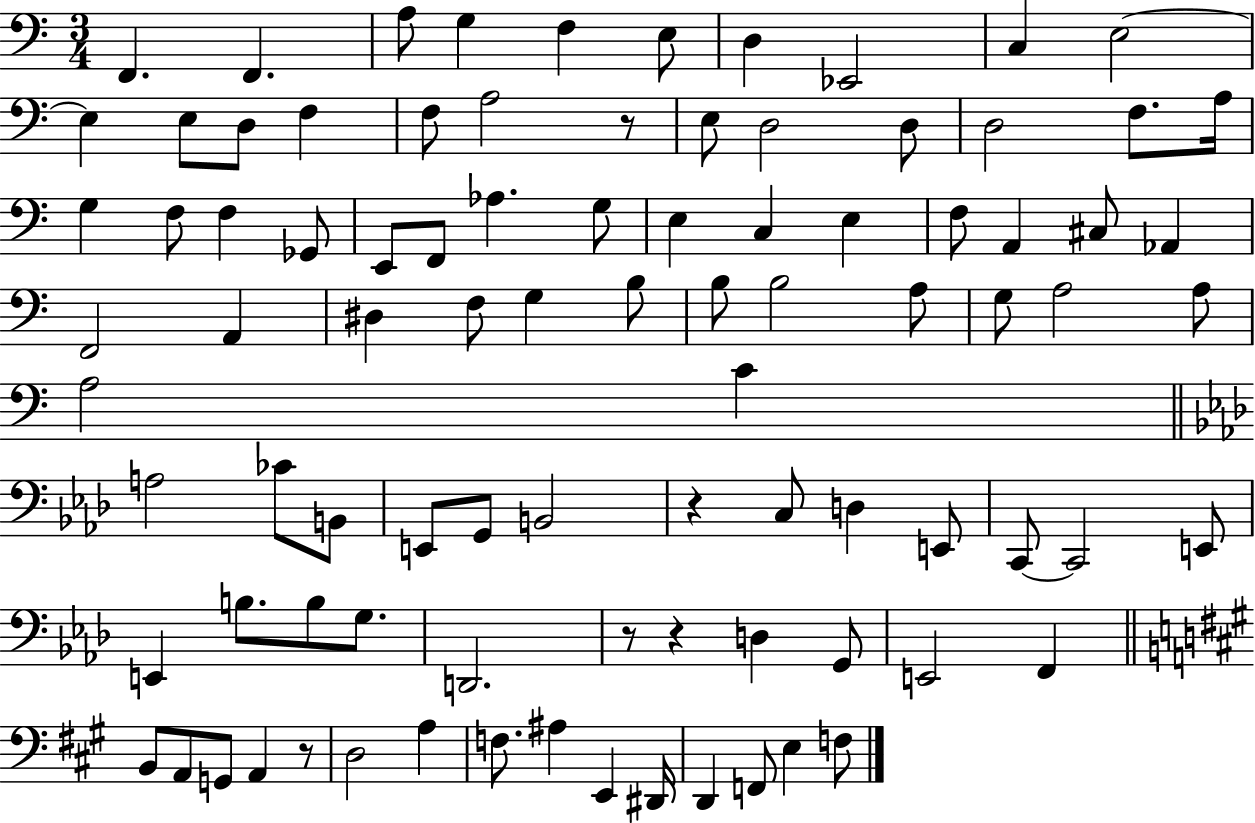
{
  \clef bass
  \numericTimeSignature
  \time 3/4
  \key c \major
  f,4. f,4. | a8 g4 f4 e8 | d4 ees,2 | c4 e2~ | \break e4 e8 d8 f4 | f8 a2 r8 | e8 d2 d8 | d2 f8. a16 | \break g4 f8 f4 ges,8 | e,8 f,8 aes4. g8 | e4 c4 e4 | f8 a,4 cis8 aes,4 | \break f,2 a,4 | dis4 f8 g4 b8 | b8 b2 a8 | g8 a2 a8 | \break a2 c'4 | \bar "||" \break \key aes \major a2 ces'8 b,8 | e,8 g,8 b,2 | r4 c8 d4 e,8 | c,8~ c,2 e,8 | \break e,4 b8. b8 g8. | d,2. | r8 r4 d4 g,8 | e,2 f,4 | \break \bar "||" \break \key a \major b,8 a,8 g,8 a,4 r8 | d2 a4 | f8. ais4 e,4 dis,16 | d,4 f,8 e4 f8 | \break \bar "|."
}